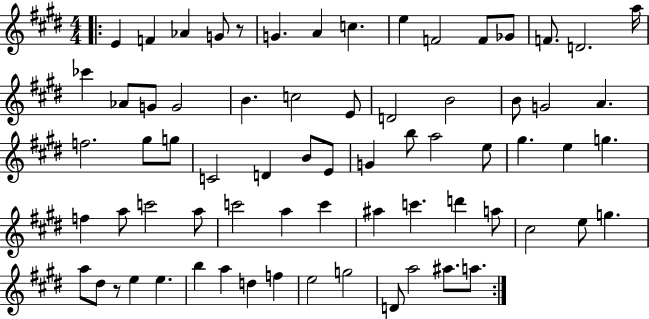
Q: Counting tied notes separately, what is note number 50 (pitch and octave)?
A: D6